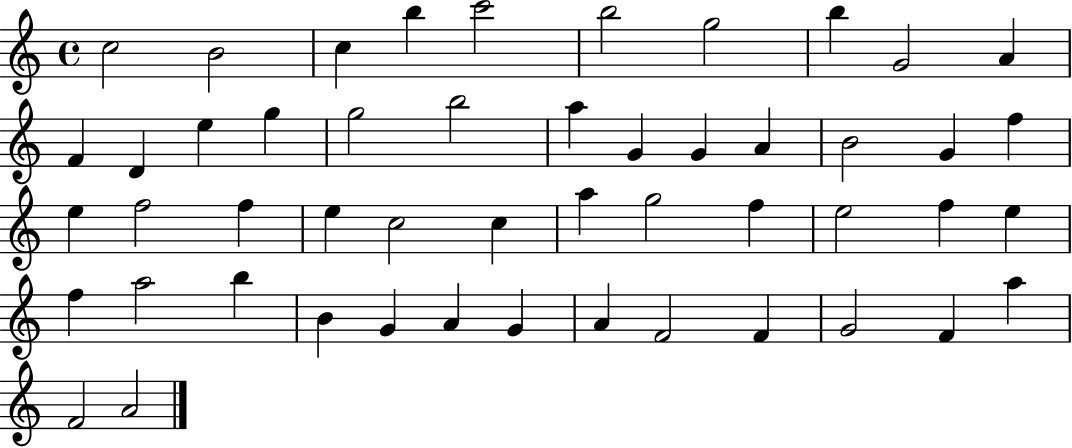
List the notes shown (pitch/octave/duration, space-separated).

C5/h B4/h C5/q B5/q C6/h B5/h G5/h B5/q G4/h A4/q F4/q D4/q E5/q G5/q G5/h B5/h A5/q G4/q G4/q A4/q B4/h G4/q F5/q E5/q F5/h F5/q E5/q C5/h C5/q A5/q G5/h F5/q E5/h F5/q E5/q F5/q A5/h B5/q B4/q G4/q A4/q G4/q A4/q F4/h F4/q G4/h F4/q A5/q F4/h A4/h